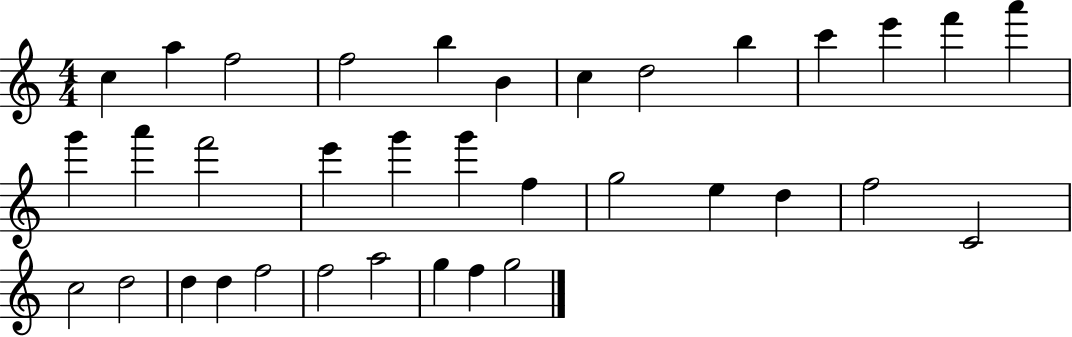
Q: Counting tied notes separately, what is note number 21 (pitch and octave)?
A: G5